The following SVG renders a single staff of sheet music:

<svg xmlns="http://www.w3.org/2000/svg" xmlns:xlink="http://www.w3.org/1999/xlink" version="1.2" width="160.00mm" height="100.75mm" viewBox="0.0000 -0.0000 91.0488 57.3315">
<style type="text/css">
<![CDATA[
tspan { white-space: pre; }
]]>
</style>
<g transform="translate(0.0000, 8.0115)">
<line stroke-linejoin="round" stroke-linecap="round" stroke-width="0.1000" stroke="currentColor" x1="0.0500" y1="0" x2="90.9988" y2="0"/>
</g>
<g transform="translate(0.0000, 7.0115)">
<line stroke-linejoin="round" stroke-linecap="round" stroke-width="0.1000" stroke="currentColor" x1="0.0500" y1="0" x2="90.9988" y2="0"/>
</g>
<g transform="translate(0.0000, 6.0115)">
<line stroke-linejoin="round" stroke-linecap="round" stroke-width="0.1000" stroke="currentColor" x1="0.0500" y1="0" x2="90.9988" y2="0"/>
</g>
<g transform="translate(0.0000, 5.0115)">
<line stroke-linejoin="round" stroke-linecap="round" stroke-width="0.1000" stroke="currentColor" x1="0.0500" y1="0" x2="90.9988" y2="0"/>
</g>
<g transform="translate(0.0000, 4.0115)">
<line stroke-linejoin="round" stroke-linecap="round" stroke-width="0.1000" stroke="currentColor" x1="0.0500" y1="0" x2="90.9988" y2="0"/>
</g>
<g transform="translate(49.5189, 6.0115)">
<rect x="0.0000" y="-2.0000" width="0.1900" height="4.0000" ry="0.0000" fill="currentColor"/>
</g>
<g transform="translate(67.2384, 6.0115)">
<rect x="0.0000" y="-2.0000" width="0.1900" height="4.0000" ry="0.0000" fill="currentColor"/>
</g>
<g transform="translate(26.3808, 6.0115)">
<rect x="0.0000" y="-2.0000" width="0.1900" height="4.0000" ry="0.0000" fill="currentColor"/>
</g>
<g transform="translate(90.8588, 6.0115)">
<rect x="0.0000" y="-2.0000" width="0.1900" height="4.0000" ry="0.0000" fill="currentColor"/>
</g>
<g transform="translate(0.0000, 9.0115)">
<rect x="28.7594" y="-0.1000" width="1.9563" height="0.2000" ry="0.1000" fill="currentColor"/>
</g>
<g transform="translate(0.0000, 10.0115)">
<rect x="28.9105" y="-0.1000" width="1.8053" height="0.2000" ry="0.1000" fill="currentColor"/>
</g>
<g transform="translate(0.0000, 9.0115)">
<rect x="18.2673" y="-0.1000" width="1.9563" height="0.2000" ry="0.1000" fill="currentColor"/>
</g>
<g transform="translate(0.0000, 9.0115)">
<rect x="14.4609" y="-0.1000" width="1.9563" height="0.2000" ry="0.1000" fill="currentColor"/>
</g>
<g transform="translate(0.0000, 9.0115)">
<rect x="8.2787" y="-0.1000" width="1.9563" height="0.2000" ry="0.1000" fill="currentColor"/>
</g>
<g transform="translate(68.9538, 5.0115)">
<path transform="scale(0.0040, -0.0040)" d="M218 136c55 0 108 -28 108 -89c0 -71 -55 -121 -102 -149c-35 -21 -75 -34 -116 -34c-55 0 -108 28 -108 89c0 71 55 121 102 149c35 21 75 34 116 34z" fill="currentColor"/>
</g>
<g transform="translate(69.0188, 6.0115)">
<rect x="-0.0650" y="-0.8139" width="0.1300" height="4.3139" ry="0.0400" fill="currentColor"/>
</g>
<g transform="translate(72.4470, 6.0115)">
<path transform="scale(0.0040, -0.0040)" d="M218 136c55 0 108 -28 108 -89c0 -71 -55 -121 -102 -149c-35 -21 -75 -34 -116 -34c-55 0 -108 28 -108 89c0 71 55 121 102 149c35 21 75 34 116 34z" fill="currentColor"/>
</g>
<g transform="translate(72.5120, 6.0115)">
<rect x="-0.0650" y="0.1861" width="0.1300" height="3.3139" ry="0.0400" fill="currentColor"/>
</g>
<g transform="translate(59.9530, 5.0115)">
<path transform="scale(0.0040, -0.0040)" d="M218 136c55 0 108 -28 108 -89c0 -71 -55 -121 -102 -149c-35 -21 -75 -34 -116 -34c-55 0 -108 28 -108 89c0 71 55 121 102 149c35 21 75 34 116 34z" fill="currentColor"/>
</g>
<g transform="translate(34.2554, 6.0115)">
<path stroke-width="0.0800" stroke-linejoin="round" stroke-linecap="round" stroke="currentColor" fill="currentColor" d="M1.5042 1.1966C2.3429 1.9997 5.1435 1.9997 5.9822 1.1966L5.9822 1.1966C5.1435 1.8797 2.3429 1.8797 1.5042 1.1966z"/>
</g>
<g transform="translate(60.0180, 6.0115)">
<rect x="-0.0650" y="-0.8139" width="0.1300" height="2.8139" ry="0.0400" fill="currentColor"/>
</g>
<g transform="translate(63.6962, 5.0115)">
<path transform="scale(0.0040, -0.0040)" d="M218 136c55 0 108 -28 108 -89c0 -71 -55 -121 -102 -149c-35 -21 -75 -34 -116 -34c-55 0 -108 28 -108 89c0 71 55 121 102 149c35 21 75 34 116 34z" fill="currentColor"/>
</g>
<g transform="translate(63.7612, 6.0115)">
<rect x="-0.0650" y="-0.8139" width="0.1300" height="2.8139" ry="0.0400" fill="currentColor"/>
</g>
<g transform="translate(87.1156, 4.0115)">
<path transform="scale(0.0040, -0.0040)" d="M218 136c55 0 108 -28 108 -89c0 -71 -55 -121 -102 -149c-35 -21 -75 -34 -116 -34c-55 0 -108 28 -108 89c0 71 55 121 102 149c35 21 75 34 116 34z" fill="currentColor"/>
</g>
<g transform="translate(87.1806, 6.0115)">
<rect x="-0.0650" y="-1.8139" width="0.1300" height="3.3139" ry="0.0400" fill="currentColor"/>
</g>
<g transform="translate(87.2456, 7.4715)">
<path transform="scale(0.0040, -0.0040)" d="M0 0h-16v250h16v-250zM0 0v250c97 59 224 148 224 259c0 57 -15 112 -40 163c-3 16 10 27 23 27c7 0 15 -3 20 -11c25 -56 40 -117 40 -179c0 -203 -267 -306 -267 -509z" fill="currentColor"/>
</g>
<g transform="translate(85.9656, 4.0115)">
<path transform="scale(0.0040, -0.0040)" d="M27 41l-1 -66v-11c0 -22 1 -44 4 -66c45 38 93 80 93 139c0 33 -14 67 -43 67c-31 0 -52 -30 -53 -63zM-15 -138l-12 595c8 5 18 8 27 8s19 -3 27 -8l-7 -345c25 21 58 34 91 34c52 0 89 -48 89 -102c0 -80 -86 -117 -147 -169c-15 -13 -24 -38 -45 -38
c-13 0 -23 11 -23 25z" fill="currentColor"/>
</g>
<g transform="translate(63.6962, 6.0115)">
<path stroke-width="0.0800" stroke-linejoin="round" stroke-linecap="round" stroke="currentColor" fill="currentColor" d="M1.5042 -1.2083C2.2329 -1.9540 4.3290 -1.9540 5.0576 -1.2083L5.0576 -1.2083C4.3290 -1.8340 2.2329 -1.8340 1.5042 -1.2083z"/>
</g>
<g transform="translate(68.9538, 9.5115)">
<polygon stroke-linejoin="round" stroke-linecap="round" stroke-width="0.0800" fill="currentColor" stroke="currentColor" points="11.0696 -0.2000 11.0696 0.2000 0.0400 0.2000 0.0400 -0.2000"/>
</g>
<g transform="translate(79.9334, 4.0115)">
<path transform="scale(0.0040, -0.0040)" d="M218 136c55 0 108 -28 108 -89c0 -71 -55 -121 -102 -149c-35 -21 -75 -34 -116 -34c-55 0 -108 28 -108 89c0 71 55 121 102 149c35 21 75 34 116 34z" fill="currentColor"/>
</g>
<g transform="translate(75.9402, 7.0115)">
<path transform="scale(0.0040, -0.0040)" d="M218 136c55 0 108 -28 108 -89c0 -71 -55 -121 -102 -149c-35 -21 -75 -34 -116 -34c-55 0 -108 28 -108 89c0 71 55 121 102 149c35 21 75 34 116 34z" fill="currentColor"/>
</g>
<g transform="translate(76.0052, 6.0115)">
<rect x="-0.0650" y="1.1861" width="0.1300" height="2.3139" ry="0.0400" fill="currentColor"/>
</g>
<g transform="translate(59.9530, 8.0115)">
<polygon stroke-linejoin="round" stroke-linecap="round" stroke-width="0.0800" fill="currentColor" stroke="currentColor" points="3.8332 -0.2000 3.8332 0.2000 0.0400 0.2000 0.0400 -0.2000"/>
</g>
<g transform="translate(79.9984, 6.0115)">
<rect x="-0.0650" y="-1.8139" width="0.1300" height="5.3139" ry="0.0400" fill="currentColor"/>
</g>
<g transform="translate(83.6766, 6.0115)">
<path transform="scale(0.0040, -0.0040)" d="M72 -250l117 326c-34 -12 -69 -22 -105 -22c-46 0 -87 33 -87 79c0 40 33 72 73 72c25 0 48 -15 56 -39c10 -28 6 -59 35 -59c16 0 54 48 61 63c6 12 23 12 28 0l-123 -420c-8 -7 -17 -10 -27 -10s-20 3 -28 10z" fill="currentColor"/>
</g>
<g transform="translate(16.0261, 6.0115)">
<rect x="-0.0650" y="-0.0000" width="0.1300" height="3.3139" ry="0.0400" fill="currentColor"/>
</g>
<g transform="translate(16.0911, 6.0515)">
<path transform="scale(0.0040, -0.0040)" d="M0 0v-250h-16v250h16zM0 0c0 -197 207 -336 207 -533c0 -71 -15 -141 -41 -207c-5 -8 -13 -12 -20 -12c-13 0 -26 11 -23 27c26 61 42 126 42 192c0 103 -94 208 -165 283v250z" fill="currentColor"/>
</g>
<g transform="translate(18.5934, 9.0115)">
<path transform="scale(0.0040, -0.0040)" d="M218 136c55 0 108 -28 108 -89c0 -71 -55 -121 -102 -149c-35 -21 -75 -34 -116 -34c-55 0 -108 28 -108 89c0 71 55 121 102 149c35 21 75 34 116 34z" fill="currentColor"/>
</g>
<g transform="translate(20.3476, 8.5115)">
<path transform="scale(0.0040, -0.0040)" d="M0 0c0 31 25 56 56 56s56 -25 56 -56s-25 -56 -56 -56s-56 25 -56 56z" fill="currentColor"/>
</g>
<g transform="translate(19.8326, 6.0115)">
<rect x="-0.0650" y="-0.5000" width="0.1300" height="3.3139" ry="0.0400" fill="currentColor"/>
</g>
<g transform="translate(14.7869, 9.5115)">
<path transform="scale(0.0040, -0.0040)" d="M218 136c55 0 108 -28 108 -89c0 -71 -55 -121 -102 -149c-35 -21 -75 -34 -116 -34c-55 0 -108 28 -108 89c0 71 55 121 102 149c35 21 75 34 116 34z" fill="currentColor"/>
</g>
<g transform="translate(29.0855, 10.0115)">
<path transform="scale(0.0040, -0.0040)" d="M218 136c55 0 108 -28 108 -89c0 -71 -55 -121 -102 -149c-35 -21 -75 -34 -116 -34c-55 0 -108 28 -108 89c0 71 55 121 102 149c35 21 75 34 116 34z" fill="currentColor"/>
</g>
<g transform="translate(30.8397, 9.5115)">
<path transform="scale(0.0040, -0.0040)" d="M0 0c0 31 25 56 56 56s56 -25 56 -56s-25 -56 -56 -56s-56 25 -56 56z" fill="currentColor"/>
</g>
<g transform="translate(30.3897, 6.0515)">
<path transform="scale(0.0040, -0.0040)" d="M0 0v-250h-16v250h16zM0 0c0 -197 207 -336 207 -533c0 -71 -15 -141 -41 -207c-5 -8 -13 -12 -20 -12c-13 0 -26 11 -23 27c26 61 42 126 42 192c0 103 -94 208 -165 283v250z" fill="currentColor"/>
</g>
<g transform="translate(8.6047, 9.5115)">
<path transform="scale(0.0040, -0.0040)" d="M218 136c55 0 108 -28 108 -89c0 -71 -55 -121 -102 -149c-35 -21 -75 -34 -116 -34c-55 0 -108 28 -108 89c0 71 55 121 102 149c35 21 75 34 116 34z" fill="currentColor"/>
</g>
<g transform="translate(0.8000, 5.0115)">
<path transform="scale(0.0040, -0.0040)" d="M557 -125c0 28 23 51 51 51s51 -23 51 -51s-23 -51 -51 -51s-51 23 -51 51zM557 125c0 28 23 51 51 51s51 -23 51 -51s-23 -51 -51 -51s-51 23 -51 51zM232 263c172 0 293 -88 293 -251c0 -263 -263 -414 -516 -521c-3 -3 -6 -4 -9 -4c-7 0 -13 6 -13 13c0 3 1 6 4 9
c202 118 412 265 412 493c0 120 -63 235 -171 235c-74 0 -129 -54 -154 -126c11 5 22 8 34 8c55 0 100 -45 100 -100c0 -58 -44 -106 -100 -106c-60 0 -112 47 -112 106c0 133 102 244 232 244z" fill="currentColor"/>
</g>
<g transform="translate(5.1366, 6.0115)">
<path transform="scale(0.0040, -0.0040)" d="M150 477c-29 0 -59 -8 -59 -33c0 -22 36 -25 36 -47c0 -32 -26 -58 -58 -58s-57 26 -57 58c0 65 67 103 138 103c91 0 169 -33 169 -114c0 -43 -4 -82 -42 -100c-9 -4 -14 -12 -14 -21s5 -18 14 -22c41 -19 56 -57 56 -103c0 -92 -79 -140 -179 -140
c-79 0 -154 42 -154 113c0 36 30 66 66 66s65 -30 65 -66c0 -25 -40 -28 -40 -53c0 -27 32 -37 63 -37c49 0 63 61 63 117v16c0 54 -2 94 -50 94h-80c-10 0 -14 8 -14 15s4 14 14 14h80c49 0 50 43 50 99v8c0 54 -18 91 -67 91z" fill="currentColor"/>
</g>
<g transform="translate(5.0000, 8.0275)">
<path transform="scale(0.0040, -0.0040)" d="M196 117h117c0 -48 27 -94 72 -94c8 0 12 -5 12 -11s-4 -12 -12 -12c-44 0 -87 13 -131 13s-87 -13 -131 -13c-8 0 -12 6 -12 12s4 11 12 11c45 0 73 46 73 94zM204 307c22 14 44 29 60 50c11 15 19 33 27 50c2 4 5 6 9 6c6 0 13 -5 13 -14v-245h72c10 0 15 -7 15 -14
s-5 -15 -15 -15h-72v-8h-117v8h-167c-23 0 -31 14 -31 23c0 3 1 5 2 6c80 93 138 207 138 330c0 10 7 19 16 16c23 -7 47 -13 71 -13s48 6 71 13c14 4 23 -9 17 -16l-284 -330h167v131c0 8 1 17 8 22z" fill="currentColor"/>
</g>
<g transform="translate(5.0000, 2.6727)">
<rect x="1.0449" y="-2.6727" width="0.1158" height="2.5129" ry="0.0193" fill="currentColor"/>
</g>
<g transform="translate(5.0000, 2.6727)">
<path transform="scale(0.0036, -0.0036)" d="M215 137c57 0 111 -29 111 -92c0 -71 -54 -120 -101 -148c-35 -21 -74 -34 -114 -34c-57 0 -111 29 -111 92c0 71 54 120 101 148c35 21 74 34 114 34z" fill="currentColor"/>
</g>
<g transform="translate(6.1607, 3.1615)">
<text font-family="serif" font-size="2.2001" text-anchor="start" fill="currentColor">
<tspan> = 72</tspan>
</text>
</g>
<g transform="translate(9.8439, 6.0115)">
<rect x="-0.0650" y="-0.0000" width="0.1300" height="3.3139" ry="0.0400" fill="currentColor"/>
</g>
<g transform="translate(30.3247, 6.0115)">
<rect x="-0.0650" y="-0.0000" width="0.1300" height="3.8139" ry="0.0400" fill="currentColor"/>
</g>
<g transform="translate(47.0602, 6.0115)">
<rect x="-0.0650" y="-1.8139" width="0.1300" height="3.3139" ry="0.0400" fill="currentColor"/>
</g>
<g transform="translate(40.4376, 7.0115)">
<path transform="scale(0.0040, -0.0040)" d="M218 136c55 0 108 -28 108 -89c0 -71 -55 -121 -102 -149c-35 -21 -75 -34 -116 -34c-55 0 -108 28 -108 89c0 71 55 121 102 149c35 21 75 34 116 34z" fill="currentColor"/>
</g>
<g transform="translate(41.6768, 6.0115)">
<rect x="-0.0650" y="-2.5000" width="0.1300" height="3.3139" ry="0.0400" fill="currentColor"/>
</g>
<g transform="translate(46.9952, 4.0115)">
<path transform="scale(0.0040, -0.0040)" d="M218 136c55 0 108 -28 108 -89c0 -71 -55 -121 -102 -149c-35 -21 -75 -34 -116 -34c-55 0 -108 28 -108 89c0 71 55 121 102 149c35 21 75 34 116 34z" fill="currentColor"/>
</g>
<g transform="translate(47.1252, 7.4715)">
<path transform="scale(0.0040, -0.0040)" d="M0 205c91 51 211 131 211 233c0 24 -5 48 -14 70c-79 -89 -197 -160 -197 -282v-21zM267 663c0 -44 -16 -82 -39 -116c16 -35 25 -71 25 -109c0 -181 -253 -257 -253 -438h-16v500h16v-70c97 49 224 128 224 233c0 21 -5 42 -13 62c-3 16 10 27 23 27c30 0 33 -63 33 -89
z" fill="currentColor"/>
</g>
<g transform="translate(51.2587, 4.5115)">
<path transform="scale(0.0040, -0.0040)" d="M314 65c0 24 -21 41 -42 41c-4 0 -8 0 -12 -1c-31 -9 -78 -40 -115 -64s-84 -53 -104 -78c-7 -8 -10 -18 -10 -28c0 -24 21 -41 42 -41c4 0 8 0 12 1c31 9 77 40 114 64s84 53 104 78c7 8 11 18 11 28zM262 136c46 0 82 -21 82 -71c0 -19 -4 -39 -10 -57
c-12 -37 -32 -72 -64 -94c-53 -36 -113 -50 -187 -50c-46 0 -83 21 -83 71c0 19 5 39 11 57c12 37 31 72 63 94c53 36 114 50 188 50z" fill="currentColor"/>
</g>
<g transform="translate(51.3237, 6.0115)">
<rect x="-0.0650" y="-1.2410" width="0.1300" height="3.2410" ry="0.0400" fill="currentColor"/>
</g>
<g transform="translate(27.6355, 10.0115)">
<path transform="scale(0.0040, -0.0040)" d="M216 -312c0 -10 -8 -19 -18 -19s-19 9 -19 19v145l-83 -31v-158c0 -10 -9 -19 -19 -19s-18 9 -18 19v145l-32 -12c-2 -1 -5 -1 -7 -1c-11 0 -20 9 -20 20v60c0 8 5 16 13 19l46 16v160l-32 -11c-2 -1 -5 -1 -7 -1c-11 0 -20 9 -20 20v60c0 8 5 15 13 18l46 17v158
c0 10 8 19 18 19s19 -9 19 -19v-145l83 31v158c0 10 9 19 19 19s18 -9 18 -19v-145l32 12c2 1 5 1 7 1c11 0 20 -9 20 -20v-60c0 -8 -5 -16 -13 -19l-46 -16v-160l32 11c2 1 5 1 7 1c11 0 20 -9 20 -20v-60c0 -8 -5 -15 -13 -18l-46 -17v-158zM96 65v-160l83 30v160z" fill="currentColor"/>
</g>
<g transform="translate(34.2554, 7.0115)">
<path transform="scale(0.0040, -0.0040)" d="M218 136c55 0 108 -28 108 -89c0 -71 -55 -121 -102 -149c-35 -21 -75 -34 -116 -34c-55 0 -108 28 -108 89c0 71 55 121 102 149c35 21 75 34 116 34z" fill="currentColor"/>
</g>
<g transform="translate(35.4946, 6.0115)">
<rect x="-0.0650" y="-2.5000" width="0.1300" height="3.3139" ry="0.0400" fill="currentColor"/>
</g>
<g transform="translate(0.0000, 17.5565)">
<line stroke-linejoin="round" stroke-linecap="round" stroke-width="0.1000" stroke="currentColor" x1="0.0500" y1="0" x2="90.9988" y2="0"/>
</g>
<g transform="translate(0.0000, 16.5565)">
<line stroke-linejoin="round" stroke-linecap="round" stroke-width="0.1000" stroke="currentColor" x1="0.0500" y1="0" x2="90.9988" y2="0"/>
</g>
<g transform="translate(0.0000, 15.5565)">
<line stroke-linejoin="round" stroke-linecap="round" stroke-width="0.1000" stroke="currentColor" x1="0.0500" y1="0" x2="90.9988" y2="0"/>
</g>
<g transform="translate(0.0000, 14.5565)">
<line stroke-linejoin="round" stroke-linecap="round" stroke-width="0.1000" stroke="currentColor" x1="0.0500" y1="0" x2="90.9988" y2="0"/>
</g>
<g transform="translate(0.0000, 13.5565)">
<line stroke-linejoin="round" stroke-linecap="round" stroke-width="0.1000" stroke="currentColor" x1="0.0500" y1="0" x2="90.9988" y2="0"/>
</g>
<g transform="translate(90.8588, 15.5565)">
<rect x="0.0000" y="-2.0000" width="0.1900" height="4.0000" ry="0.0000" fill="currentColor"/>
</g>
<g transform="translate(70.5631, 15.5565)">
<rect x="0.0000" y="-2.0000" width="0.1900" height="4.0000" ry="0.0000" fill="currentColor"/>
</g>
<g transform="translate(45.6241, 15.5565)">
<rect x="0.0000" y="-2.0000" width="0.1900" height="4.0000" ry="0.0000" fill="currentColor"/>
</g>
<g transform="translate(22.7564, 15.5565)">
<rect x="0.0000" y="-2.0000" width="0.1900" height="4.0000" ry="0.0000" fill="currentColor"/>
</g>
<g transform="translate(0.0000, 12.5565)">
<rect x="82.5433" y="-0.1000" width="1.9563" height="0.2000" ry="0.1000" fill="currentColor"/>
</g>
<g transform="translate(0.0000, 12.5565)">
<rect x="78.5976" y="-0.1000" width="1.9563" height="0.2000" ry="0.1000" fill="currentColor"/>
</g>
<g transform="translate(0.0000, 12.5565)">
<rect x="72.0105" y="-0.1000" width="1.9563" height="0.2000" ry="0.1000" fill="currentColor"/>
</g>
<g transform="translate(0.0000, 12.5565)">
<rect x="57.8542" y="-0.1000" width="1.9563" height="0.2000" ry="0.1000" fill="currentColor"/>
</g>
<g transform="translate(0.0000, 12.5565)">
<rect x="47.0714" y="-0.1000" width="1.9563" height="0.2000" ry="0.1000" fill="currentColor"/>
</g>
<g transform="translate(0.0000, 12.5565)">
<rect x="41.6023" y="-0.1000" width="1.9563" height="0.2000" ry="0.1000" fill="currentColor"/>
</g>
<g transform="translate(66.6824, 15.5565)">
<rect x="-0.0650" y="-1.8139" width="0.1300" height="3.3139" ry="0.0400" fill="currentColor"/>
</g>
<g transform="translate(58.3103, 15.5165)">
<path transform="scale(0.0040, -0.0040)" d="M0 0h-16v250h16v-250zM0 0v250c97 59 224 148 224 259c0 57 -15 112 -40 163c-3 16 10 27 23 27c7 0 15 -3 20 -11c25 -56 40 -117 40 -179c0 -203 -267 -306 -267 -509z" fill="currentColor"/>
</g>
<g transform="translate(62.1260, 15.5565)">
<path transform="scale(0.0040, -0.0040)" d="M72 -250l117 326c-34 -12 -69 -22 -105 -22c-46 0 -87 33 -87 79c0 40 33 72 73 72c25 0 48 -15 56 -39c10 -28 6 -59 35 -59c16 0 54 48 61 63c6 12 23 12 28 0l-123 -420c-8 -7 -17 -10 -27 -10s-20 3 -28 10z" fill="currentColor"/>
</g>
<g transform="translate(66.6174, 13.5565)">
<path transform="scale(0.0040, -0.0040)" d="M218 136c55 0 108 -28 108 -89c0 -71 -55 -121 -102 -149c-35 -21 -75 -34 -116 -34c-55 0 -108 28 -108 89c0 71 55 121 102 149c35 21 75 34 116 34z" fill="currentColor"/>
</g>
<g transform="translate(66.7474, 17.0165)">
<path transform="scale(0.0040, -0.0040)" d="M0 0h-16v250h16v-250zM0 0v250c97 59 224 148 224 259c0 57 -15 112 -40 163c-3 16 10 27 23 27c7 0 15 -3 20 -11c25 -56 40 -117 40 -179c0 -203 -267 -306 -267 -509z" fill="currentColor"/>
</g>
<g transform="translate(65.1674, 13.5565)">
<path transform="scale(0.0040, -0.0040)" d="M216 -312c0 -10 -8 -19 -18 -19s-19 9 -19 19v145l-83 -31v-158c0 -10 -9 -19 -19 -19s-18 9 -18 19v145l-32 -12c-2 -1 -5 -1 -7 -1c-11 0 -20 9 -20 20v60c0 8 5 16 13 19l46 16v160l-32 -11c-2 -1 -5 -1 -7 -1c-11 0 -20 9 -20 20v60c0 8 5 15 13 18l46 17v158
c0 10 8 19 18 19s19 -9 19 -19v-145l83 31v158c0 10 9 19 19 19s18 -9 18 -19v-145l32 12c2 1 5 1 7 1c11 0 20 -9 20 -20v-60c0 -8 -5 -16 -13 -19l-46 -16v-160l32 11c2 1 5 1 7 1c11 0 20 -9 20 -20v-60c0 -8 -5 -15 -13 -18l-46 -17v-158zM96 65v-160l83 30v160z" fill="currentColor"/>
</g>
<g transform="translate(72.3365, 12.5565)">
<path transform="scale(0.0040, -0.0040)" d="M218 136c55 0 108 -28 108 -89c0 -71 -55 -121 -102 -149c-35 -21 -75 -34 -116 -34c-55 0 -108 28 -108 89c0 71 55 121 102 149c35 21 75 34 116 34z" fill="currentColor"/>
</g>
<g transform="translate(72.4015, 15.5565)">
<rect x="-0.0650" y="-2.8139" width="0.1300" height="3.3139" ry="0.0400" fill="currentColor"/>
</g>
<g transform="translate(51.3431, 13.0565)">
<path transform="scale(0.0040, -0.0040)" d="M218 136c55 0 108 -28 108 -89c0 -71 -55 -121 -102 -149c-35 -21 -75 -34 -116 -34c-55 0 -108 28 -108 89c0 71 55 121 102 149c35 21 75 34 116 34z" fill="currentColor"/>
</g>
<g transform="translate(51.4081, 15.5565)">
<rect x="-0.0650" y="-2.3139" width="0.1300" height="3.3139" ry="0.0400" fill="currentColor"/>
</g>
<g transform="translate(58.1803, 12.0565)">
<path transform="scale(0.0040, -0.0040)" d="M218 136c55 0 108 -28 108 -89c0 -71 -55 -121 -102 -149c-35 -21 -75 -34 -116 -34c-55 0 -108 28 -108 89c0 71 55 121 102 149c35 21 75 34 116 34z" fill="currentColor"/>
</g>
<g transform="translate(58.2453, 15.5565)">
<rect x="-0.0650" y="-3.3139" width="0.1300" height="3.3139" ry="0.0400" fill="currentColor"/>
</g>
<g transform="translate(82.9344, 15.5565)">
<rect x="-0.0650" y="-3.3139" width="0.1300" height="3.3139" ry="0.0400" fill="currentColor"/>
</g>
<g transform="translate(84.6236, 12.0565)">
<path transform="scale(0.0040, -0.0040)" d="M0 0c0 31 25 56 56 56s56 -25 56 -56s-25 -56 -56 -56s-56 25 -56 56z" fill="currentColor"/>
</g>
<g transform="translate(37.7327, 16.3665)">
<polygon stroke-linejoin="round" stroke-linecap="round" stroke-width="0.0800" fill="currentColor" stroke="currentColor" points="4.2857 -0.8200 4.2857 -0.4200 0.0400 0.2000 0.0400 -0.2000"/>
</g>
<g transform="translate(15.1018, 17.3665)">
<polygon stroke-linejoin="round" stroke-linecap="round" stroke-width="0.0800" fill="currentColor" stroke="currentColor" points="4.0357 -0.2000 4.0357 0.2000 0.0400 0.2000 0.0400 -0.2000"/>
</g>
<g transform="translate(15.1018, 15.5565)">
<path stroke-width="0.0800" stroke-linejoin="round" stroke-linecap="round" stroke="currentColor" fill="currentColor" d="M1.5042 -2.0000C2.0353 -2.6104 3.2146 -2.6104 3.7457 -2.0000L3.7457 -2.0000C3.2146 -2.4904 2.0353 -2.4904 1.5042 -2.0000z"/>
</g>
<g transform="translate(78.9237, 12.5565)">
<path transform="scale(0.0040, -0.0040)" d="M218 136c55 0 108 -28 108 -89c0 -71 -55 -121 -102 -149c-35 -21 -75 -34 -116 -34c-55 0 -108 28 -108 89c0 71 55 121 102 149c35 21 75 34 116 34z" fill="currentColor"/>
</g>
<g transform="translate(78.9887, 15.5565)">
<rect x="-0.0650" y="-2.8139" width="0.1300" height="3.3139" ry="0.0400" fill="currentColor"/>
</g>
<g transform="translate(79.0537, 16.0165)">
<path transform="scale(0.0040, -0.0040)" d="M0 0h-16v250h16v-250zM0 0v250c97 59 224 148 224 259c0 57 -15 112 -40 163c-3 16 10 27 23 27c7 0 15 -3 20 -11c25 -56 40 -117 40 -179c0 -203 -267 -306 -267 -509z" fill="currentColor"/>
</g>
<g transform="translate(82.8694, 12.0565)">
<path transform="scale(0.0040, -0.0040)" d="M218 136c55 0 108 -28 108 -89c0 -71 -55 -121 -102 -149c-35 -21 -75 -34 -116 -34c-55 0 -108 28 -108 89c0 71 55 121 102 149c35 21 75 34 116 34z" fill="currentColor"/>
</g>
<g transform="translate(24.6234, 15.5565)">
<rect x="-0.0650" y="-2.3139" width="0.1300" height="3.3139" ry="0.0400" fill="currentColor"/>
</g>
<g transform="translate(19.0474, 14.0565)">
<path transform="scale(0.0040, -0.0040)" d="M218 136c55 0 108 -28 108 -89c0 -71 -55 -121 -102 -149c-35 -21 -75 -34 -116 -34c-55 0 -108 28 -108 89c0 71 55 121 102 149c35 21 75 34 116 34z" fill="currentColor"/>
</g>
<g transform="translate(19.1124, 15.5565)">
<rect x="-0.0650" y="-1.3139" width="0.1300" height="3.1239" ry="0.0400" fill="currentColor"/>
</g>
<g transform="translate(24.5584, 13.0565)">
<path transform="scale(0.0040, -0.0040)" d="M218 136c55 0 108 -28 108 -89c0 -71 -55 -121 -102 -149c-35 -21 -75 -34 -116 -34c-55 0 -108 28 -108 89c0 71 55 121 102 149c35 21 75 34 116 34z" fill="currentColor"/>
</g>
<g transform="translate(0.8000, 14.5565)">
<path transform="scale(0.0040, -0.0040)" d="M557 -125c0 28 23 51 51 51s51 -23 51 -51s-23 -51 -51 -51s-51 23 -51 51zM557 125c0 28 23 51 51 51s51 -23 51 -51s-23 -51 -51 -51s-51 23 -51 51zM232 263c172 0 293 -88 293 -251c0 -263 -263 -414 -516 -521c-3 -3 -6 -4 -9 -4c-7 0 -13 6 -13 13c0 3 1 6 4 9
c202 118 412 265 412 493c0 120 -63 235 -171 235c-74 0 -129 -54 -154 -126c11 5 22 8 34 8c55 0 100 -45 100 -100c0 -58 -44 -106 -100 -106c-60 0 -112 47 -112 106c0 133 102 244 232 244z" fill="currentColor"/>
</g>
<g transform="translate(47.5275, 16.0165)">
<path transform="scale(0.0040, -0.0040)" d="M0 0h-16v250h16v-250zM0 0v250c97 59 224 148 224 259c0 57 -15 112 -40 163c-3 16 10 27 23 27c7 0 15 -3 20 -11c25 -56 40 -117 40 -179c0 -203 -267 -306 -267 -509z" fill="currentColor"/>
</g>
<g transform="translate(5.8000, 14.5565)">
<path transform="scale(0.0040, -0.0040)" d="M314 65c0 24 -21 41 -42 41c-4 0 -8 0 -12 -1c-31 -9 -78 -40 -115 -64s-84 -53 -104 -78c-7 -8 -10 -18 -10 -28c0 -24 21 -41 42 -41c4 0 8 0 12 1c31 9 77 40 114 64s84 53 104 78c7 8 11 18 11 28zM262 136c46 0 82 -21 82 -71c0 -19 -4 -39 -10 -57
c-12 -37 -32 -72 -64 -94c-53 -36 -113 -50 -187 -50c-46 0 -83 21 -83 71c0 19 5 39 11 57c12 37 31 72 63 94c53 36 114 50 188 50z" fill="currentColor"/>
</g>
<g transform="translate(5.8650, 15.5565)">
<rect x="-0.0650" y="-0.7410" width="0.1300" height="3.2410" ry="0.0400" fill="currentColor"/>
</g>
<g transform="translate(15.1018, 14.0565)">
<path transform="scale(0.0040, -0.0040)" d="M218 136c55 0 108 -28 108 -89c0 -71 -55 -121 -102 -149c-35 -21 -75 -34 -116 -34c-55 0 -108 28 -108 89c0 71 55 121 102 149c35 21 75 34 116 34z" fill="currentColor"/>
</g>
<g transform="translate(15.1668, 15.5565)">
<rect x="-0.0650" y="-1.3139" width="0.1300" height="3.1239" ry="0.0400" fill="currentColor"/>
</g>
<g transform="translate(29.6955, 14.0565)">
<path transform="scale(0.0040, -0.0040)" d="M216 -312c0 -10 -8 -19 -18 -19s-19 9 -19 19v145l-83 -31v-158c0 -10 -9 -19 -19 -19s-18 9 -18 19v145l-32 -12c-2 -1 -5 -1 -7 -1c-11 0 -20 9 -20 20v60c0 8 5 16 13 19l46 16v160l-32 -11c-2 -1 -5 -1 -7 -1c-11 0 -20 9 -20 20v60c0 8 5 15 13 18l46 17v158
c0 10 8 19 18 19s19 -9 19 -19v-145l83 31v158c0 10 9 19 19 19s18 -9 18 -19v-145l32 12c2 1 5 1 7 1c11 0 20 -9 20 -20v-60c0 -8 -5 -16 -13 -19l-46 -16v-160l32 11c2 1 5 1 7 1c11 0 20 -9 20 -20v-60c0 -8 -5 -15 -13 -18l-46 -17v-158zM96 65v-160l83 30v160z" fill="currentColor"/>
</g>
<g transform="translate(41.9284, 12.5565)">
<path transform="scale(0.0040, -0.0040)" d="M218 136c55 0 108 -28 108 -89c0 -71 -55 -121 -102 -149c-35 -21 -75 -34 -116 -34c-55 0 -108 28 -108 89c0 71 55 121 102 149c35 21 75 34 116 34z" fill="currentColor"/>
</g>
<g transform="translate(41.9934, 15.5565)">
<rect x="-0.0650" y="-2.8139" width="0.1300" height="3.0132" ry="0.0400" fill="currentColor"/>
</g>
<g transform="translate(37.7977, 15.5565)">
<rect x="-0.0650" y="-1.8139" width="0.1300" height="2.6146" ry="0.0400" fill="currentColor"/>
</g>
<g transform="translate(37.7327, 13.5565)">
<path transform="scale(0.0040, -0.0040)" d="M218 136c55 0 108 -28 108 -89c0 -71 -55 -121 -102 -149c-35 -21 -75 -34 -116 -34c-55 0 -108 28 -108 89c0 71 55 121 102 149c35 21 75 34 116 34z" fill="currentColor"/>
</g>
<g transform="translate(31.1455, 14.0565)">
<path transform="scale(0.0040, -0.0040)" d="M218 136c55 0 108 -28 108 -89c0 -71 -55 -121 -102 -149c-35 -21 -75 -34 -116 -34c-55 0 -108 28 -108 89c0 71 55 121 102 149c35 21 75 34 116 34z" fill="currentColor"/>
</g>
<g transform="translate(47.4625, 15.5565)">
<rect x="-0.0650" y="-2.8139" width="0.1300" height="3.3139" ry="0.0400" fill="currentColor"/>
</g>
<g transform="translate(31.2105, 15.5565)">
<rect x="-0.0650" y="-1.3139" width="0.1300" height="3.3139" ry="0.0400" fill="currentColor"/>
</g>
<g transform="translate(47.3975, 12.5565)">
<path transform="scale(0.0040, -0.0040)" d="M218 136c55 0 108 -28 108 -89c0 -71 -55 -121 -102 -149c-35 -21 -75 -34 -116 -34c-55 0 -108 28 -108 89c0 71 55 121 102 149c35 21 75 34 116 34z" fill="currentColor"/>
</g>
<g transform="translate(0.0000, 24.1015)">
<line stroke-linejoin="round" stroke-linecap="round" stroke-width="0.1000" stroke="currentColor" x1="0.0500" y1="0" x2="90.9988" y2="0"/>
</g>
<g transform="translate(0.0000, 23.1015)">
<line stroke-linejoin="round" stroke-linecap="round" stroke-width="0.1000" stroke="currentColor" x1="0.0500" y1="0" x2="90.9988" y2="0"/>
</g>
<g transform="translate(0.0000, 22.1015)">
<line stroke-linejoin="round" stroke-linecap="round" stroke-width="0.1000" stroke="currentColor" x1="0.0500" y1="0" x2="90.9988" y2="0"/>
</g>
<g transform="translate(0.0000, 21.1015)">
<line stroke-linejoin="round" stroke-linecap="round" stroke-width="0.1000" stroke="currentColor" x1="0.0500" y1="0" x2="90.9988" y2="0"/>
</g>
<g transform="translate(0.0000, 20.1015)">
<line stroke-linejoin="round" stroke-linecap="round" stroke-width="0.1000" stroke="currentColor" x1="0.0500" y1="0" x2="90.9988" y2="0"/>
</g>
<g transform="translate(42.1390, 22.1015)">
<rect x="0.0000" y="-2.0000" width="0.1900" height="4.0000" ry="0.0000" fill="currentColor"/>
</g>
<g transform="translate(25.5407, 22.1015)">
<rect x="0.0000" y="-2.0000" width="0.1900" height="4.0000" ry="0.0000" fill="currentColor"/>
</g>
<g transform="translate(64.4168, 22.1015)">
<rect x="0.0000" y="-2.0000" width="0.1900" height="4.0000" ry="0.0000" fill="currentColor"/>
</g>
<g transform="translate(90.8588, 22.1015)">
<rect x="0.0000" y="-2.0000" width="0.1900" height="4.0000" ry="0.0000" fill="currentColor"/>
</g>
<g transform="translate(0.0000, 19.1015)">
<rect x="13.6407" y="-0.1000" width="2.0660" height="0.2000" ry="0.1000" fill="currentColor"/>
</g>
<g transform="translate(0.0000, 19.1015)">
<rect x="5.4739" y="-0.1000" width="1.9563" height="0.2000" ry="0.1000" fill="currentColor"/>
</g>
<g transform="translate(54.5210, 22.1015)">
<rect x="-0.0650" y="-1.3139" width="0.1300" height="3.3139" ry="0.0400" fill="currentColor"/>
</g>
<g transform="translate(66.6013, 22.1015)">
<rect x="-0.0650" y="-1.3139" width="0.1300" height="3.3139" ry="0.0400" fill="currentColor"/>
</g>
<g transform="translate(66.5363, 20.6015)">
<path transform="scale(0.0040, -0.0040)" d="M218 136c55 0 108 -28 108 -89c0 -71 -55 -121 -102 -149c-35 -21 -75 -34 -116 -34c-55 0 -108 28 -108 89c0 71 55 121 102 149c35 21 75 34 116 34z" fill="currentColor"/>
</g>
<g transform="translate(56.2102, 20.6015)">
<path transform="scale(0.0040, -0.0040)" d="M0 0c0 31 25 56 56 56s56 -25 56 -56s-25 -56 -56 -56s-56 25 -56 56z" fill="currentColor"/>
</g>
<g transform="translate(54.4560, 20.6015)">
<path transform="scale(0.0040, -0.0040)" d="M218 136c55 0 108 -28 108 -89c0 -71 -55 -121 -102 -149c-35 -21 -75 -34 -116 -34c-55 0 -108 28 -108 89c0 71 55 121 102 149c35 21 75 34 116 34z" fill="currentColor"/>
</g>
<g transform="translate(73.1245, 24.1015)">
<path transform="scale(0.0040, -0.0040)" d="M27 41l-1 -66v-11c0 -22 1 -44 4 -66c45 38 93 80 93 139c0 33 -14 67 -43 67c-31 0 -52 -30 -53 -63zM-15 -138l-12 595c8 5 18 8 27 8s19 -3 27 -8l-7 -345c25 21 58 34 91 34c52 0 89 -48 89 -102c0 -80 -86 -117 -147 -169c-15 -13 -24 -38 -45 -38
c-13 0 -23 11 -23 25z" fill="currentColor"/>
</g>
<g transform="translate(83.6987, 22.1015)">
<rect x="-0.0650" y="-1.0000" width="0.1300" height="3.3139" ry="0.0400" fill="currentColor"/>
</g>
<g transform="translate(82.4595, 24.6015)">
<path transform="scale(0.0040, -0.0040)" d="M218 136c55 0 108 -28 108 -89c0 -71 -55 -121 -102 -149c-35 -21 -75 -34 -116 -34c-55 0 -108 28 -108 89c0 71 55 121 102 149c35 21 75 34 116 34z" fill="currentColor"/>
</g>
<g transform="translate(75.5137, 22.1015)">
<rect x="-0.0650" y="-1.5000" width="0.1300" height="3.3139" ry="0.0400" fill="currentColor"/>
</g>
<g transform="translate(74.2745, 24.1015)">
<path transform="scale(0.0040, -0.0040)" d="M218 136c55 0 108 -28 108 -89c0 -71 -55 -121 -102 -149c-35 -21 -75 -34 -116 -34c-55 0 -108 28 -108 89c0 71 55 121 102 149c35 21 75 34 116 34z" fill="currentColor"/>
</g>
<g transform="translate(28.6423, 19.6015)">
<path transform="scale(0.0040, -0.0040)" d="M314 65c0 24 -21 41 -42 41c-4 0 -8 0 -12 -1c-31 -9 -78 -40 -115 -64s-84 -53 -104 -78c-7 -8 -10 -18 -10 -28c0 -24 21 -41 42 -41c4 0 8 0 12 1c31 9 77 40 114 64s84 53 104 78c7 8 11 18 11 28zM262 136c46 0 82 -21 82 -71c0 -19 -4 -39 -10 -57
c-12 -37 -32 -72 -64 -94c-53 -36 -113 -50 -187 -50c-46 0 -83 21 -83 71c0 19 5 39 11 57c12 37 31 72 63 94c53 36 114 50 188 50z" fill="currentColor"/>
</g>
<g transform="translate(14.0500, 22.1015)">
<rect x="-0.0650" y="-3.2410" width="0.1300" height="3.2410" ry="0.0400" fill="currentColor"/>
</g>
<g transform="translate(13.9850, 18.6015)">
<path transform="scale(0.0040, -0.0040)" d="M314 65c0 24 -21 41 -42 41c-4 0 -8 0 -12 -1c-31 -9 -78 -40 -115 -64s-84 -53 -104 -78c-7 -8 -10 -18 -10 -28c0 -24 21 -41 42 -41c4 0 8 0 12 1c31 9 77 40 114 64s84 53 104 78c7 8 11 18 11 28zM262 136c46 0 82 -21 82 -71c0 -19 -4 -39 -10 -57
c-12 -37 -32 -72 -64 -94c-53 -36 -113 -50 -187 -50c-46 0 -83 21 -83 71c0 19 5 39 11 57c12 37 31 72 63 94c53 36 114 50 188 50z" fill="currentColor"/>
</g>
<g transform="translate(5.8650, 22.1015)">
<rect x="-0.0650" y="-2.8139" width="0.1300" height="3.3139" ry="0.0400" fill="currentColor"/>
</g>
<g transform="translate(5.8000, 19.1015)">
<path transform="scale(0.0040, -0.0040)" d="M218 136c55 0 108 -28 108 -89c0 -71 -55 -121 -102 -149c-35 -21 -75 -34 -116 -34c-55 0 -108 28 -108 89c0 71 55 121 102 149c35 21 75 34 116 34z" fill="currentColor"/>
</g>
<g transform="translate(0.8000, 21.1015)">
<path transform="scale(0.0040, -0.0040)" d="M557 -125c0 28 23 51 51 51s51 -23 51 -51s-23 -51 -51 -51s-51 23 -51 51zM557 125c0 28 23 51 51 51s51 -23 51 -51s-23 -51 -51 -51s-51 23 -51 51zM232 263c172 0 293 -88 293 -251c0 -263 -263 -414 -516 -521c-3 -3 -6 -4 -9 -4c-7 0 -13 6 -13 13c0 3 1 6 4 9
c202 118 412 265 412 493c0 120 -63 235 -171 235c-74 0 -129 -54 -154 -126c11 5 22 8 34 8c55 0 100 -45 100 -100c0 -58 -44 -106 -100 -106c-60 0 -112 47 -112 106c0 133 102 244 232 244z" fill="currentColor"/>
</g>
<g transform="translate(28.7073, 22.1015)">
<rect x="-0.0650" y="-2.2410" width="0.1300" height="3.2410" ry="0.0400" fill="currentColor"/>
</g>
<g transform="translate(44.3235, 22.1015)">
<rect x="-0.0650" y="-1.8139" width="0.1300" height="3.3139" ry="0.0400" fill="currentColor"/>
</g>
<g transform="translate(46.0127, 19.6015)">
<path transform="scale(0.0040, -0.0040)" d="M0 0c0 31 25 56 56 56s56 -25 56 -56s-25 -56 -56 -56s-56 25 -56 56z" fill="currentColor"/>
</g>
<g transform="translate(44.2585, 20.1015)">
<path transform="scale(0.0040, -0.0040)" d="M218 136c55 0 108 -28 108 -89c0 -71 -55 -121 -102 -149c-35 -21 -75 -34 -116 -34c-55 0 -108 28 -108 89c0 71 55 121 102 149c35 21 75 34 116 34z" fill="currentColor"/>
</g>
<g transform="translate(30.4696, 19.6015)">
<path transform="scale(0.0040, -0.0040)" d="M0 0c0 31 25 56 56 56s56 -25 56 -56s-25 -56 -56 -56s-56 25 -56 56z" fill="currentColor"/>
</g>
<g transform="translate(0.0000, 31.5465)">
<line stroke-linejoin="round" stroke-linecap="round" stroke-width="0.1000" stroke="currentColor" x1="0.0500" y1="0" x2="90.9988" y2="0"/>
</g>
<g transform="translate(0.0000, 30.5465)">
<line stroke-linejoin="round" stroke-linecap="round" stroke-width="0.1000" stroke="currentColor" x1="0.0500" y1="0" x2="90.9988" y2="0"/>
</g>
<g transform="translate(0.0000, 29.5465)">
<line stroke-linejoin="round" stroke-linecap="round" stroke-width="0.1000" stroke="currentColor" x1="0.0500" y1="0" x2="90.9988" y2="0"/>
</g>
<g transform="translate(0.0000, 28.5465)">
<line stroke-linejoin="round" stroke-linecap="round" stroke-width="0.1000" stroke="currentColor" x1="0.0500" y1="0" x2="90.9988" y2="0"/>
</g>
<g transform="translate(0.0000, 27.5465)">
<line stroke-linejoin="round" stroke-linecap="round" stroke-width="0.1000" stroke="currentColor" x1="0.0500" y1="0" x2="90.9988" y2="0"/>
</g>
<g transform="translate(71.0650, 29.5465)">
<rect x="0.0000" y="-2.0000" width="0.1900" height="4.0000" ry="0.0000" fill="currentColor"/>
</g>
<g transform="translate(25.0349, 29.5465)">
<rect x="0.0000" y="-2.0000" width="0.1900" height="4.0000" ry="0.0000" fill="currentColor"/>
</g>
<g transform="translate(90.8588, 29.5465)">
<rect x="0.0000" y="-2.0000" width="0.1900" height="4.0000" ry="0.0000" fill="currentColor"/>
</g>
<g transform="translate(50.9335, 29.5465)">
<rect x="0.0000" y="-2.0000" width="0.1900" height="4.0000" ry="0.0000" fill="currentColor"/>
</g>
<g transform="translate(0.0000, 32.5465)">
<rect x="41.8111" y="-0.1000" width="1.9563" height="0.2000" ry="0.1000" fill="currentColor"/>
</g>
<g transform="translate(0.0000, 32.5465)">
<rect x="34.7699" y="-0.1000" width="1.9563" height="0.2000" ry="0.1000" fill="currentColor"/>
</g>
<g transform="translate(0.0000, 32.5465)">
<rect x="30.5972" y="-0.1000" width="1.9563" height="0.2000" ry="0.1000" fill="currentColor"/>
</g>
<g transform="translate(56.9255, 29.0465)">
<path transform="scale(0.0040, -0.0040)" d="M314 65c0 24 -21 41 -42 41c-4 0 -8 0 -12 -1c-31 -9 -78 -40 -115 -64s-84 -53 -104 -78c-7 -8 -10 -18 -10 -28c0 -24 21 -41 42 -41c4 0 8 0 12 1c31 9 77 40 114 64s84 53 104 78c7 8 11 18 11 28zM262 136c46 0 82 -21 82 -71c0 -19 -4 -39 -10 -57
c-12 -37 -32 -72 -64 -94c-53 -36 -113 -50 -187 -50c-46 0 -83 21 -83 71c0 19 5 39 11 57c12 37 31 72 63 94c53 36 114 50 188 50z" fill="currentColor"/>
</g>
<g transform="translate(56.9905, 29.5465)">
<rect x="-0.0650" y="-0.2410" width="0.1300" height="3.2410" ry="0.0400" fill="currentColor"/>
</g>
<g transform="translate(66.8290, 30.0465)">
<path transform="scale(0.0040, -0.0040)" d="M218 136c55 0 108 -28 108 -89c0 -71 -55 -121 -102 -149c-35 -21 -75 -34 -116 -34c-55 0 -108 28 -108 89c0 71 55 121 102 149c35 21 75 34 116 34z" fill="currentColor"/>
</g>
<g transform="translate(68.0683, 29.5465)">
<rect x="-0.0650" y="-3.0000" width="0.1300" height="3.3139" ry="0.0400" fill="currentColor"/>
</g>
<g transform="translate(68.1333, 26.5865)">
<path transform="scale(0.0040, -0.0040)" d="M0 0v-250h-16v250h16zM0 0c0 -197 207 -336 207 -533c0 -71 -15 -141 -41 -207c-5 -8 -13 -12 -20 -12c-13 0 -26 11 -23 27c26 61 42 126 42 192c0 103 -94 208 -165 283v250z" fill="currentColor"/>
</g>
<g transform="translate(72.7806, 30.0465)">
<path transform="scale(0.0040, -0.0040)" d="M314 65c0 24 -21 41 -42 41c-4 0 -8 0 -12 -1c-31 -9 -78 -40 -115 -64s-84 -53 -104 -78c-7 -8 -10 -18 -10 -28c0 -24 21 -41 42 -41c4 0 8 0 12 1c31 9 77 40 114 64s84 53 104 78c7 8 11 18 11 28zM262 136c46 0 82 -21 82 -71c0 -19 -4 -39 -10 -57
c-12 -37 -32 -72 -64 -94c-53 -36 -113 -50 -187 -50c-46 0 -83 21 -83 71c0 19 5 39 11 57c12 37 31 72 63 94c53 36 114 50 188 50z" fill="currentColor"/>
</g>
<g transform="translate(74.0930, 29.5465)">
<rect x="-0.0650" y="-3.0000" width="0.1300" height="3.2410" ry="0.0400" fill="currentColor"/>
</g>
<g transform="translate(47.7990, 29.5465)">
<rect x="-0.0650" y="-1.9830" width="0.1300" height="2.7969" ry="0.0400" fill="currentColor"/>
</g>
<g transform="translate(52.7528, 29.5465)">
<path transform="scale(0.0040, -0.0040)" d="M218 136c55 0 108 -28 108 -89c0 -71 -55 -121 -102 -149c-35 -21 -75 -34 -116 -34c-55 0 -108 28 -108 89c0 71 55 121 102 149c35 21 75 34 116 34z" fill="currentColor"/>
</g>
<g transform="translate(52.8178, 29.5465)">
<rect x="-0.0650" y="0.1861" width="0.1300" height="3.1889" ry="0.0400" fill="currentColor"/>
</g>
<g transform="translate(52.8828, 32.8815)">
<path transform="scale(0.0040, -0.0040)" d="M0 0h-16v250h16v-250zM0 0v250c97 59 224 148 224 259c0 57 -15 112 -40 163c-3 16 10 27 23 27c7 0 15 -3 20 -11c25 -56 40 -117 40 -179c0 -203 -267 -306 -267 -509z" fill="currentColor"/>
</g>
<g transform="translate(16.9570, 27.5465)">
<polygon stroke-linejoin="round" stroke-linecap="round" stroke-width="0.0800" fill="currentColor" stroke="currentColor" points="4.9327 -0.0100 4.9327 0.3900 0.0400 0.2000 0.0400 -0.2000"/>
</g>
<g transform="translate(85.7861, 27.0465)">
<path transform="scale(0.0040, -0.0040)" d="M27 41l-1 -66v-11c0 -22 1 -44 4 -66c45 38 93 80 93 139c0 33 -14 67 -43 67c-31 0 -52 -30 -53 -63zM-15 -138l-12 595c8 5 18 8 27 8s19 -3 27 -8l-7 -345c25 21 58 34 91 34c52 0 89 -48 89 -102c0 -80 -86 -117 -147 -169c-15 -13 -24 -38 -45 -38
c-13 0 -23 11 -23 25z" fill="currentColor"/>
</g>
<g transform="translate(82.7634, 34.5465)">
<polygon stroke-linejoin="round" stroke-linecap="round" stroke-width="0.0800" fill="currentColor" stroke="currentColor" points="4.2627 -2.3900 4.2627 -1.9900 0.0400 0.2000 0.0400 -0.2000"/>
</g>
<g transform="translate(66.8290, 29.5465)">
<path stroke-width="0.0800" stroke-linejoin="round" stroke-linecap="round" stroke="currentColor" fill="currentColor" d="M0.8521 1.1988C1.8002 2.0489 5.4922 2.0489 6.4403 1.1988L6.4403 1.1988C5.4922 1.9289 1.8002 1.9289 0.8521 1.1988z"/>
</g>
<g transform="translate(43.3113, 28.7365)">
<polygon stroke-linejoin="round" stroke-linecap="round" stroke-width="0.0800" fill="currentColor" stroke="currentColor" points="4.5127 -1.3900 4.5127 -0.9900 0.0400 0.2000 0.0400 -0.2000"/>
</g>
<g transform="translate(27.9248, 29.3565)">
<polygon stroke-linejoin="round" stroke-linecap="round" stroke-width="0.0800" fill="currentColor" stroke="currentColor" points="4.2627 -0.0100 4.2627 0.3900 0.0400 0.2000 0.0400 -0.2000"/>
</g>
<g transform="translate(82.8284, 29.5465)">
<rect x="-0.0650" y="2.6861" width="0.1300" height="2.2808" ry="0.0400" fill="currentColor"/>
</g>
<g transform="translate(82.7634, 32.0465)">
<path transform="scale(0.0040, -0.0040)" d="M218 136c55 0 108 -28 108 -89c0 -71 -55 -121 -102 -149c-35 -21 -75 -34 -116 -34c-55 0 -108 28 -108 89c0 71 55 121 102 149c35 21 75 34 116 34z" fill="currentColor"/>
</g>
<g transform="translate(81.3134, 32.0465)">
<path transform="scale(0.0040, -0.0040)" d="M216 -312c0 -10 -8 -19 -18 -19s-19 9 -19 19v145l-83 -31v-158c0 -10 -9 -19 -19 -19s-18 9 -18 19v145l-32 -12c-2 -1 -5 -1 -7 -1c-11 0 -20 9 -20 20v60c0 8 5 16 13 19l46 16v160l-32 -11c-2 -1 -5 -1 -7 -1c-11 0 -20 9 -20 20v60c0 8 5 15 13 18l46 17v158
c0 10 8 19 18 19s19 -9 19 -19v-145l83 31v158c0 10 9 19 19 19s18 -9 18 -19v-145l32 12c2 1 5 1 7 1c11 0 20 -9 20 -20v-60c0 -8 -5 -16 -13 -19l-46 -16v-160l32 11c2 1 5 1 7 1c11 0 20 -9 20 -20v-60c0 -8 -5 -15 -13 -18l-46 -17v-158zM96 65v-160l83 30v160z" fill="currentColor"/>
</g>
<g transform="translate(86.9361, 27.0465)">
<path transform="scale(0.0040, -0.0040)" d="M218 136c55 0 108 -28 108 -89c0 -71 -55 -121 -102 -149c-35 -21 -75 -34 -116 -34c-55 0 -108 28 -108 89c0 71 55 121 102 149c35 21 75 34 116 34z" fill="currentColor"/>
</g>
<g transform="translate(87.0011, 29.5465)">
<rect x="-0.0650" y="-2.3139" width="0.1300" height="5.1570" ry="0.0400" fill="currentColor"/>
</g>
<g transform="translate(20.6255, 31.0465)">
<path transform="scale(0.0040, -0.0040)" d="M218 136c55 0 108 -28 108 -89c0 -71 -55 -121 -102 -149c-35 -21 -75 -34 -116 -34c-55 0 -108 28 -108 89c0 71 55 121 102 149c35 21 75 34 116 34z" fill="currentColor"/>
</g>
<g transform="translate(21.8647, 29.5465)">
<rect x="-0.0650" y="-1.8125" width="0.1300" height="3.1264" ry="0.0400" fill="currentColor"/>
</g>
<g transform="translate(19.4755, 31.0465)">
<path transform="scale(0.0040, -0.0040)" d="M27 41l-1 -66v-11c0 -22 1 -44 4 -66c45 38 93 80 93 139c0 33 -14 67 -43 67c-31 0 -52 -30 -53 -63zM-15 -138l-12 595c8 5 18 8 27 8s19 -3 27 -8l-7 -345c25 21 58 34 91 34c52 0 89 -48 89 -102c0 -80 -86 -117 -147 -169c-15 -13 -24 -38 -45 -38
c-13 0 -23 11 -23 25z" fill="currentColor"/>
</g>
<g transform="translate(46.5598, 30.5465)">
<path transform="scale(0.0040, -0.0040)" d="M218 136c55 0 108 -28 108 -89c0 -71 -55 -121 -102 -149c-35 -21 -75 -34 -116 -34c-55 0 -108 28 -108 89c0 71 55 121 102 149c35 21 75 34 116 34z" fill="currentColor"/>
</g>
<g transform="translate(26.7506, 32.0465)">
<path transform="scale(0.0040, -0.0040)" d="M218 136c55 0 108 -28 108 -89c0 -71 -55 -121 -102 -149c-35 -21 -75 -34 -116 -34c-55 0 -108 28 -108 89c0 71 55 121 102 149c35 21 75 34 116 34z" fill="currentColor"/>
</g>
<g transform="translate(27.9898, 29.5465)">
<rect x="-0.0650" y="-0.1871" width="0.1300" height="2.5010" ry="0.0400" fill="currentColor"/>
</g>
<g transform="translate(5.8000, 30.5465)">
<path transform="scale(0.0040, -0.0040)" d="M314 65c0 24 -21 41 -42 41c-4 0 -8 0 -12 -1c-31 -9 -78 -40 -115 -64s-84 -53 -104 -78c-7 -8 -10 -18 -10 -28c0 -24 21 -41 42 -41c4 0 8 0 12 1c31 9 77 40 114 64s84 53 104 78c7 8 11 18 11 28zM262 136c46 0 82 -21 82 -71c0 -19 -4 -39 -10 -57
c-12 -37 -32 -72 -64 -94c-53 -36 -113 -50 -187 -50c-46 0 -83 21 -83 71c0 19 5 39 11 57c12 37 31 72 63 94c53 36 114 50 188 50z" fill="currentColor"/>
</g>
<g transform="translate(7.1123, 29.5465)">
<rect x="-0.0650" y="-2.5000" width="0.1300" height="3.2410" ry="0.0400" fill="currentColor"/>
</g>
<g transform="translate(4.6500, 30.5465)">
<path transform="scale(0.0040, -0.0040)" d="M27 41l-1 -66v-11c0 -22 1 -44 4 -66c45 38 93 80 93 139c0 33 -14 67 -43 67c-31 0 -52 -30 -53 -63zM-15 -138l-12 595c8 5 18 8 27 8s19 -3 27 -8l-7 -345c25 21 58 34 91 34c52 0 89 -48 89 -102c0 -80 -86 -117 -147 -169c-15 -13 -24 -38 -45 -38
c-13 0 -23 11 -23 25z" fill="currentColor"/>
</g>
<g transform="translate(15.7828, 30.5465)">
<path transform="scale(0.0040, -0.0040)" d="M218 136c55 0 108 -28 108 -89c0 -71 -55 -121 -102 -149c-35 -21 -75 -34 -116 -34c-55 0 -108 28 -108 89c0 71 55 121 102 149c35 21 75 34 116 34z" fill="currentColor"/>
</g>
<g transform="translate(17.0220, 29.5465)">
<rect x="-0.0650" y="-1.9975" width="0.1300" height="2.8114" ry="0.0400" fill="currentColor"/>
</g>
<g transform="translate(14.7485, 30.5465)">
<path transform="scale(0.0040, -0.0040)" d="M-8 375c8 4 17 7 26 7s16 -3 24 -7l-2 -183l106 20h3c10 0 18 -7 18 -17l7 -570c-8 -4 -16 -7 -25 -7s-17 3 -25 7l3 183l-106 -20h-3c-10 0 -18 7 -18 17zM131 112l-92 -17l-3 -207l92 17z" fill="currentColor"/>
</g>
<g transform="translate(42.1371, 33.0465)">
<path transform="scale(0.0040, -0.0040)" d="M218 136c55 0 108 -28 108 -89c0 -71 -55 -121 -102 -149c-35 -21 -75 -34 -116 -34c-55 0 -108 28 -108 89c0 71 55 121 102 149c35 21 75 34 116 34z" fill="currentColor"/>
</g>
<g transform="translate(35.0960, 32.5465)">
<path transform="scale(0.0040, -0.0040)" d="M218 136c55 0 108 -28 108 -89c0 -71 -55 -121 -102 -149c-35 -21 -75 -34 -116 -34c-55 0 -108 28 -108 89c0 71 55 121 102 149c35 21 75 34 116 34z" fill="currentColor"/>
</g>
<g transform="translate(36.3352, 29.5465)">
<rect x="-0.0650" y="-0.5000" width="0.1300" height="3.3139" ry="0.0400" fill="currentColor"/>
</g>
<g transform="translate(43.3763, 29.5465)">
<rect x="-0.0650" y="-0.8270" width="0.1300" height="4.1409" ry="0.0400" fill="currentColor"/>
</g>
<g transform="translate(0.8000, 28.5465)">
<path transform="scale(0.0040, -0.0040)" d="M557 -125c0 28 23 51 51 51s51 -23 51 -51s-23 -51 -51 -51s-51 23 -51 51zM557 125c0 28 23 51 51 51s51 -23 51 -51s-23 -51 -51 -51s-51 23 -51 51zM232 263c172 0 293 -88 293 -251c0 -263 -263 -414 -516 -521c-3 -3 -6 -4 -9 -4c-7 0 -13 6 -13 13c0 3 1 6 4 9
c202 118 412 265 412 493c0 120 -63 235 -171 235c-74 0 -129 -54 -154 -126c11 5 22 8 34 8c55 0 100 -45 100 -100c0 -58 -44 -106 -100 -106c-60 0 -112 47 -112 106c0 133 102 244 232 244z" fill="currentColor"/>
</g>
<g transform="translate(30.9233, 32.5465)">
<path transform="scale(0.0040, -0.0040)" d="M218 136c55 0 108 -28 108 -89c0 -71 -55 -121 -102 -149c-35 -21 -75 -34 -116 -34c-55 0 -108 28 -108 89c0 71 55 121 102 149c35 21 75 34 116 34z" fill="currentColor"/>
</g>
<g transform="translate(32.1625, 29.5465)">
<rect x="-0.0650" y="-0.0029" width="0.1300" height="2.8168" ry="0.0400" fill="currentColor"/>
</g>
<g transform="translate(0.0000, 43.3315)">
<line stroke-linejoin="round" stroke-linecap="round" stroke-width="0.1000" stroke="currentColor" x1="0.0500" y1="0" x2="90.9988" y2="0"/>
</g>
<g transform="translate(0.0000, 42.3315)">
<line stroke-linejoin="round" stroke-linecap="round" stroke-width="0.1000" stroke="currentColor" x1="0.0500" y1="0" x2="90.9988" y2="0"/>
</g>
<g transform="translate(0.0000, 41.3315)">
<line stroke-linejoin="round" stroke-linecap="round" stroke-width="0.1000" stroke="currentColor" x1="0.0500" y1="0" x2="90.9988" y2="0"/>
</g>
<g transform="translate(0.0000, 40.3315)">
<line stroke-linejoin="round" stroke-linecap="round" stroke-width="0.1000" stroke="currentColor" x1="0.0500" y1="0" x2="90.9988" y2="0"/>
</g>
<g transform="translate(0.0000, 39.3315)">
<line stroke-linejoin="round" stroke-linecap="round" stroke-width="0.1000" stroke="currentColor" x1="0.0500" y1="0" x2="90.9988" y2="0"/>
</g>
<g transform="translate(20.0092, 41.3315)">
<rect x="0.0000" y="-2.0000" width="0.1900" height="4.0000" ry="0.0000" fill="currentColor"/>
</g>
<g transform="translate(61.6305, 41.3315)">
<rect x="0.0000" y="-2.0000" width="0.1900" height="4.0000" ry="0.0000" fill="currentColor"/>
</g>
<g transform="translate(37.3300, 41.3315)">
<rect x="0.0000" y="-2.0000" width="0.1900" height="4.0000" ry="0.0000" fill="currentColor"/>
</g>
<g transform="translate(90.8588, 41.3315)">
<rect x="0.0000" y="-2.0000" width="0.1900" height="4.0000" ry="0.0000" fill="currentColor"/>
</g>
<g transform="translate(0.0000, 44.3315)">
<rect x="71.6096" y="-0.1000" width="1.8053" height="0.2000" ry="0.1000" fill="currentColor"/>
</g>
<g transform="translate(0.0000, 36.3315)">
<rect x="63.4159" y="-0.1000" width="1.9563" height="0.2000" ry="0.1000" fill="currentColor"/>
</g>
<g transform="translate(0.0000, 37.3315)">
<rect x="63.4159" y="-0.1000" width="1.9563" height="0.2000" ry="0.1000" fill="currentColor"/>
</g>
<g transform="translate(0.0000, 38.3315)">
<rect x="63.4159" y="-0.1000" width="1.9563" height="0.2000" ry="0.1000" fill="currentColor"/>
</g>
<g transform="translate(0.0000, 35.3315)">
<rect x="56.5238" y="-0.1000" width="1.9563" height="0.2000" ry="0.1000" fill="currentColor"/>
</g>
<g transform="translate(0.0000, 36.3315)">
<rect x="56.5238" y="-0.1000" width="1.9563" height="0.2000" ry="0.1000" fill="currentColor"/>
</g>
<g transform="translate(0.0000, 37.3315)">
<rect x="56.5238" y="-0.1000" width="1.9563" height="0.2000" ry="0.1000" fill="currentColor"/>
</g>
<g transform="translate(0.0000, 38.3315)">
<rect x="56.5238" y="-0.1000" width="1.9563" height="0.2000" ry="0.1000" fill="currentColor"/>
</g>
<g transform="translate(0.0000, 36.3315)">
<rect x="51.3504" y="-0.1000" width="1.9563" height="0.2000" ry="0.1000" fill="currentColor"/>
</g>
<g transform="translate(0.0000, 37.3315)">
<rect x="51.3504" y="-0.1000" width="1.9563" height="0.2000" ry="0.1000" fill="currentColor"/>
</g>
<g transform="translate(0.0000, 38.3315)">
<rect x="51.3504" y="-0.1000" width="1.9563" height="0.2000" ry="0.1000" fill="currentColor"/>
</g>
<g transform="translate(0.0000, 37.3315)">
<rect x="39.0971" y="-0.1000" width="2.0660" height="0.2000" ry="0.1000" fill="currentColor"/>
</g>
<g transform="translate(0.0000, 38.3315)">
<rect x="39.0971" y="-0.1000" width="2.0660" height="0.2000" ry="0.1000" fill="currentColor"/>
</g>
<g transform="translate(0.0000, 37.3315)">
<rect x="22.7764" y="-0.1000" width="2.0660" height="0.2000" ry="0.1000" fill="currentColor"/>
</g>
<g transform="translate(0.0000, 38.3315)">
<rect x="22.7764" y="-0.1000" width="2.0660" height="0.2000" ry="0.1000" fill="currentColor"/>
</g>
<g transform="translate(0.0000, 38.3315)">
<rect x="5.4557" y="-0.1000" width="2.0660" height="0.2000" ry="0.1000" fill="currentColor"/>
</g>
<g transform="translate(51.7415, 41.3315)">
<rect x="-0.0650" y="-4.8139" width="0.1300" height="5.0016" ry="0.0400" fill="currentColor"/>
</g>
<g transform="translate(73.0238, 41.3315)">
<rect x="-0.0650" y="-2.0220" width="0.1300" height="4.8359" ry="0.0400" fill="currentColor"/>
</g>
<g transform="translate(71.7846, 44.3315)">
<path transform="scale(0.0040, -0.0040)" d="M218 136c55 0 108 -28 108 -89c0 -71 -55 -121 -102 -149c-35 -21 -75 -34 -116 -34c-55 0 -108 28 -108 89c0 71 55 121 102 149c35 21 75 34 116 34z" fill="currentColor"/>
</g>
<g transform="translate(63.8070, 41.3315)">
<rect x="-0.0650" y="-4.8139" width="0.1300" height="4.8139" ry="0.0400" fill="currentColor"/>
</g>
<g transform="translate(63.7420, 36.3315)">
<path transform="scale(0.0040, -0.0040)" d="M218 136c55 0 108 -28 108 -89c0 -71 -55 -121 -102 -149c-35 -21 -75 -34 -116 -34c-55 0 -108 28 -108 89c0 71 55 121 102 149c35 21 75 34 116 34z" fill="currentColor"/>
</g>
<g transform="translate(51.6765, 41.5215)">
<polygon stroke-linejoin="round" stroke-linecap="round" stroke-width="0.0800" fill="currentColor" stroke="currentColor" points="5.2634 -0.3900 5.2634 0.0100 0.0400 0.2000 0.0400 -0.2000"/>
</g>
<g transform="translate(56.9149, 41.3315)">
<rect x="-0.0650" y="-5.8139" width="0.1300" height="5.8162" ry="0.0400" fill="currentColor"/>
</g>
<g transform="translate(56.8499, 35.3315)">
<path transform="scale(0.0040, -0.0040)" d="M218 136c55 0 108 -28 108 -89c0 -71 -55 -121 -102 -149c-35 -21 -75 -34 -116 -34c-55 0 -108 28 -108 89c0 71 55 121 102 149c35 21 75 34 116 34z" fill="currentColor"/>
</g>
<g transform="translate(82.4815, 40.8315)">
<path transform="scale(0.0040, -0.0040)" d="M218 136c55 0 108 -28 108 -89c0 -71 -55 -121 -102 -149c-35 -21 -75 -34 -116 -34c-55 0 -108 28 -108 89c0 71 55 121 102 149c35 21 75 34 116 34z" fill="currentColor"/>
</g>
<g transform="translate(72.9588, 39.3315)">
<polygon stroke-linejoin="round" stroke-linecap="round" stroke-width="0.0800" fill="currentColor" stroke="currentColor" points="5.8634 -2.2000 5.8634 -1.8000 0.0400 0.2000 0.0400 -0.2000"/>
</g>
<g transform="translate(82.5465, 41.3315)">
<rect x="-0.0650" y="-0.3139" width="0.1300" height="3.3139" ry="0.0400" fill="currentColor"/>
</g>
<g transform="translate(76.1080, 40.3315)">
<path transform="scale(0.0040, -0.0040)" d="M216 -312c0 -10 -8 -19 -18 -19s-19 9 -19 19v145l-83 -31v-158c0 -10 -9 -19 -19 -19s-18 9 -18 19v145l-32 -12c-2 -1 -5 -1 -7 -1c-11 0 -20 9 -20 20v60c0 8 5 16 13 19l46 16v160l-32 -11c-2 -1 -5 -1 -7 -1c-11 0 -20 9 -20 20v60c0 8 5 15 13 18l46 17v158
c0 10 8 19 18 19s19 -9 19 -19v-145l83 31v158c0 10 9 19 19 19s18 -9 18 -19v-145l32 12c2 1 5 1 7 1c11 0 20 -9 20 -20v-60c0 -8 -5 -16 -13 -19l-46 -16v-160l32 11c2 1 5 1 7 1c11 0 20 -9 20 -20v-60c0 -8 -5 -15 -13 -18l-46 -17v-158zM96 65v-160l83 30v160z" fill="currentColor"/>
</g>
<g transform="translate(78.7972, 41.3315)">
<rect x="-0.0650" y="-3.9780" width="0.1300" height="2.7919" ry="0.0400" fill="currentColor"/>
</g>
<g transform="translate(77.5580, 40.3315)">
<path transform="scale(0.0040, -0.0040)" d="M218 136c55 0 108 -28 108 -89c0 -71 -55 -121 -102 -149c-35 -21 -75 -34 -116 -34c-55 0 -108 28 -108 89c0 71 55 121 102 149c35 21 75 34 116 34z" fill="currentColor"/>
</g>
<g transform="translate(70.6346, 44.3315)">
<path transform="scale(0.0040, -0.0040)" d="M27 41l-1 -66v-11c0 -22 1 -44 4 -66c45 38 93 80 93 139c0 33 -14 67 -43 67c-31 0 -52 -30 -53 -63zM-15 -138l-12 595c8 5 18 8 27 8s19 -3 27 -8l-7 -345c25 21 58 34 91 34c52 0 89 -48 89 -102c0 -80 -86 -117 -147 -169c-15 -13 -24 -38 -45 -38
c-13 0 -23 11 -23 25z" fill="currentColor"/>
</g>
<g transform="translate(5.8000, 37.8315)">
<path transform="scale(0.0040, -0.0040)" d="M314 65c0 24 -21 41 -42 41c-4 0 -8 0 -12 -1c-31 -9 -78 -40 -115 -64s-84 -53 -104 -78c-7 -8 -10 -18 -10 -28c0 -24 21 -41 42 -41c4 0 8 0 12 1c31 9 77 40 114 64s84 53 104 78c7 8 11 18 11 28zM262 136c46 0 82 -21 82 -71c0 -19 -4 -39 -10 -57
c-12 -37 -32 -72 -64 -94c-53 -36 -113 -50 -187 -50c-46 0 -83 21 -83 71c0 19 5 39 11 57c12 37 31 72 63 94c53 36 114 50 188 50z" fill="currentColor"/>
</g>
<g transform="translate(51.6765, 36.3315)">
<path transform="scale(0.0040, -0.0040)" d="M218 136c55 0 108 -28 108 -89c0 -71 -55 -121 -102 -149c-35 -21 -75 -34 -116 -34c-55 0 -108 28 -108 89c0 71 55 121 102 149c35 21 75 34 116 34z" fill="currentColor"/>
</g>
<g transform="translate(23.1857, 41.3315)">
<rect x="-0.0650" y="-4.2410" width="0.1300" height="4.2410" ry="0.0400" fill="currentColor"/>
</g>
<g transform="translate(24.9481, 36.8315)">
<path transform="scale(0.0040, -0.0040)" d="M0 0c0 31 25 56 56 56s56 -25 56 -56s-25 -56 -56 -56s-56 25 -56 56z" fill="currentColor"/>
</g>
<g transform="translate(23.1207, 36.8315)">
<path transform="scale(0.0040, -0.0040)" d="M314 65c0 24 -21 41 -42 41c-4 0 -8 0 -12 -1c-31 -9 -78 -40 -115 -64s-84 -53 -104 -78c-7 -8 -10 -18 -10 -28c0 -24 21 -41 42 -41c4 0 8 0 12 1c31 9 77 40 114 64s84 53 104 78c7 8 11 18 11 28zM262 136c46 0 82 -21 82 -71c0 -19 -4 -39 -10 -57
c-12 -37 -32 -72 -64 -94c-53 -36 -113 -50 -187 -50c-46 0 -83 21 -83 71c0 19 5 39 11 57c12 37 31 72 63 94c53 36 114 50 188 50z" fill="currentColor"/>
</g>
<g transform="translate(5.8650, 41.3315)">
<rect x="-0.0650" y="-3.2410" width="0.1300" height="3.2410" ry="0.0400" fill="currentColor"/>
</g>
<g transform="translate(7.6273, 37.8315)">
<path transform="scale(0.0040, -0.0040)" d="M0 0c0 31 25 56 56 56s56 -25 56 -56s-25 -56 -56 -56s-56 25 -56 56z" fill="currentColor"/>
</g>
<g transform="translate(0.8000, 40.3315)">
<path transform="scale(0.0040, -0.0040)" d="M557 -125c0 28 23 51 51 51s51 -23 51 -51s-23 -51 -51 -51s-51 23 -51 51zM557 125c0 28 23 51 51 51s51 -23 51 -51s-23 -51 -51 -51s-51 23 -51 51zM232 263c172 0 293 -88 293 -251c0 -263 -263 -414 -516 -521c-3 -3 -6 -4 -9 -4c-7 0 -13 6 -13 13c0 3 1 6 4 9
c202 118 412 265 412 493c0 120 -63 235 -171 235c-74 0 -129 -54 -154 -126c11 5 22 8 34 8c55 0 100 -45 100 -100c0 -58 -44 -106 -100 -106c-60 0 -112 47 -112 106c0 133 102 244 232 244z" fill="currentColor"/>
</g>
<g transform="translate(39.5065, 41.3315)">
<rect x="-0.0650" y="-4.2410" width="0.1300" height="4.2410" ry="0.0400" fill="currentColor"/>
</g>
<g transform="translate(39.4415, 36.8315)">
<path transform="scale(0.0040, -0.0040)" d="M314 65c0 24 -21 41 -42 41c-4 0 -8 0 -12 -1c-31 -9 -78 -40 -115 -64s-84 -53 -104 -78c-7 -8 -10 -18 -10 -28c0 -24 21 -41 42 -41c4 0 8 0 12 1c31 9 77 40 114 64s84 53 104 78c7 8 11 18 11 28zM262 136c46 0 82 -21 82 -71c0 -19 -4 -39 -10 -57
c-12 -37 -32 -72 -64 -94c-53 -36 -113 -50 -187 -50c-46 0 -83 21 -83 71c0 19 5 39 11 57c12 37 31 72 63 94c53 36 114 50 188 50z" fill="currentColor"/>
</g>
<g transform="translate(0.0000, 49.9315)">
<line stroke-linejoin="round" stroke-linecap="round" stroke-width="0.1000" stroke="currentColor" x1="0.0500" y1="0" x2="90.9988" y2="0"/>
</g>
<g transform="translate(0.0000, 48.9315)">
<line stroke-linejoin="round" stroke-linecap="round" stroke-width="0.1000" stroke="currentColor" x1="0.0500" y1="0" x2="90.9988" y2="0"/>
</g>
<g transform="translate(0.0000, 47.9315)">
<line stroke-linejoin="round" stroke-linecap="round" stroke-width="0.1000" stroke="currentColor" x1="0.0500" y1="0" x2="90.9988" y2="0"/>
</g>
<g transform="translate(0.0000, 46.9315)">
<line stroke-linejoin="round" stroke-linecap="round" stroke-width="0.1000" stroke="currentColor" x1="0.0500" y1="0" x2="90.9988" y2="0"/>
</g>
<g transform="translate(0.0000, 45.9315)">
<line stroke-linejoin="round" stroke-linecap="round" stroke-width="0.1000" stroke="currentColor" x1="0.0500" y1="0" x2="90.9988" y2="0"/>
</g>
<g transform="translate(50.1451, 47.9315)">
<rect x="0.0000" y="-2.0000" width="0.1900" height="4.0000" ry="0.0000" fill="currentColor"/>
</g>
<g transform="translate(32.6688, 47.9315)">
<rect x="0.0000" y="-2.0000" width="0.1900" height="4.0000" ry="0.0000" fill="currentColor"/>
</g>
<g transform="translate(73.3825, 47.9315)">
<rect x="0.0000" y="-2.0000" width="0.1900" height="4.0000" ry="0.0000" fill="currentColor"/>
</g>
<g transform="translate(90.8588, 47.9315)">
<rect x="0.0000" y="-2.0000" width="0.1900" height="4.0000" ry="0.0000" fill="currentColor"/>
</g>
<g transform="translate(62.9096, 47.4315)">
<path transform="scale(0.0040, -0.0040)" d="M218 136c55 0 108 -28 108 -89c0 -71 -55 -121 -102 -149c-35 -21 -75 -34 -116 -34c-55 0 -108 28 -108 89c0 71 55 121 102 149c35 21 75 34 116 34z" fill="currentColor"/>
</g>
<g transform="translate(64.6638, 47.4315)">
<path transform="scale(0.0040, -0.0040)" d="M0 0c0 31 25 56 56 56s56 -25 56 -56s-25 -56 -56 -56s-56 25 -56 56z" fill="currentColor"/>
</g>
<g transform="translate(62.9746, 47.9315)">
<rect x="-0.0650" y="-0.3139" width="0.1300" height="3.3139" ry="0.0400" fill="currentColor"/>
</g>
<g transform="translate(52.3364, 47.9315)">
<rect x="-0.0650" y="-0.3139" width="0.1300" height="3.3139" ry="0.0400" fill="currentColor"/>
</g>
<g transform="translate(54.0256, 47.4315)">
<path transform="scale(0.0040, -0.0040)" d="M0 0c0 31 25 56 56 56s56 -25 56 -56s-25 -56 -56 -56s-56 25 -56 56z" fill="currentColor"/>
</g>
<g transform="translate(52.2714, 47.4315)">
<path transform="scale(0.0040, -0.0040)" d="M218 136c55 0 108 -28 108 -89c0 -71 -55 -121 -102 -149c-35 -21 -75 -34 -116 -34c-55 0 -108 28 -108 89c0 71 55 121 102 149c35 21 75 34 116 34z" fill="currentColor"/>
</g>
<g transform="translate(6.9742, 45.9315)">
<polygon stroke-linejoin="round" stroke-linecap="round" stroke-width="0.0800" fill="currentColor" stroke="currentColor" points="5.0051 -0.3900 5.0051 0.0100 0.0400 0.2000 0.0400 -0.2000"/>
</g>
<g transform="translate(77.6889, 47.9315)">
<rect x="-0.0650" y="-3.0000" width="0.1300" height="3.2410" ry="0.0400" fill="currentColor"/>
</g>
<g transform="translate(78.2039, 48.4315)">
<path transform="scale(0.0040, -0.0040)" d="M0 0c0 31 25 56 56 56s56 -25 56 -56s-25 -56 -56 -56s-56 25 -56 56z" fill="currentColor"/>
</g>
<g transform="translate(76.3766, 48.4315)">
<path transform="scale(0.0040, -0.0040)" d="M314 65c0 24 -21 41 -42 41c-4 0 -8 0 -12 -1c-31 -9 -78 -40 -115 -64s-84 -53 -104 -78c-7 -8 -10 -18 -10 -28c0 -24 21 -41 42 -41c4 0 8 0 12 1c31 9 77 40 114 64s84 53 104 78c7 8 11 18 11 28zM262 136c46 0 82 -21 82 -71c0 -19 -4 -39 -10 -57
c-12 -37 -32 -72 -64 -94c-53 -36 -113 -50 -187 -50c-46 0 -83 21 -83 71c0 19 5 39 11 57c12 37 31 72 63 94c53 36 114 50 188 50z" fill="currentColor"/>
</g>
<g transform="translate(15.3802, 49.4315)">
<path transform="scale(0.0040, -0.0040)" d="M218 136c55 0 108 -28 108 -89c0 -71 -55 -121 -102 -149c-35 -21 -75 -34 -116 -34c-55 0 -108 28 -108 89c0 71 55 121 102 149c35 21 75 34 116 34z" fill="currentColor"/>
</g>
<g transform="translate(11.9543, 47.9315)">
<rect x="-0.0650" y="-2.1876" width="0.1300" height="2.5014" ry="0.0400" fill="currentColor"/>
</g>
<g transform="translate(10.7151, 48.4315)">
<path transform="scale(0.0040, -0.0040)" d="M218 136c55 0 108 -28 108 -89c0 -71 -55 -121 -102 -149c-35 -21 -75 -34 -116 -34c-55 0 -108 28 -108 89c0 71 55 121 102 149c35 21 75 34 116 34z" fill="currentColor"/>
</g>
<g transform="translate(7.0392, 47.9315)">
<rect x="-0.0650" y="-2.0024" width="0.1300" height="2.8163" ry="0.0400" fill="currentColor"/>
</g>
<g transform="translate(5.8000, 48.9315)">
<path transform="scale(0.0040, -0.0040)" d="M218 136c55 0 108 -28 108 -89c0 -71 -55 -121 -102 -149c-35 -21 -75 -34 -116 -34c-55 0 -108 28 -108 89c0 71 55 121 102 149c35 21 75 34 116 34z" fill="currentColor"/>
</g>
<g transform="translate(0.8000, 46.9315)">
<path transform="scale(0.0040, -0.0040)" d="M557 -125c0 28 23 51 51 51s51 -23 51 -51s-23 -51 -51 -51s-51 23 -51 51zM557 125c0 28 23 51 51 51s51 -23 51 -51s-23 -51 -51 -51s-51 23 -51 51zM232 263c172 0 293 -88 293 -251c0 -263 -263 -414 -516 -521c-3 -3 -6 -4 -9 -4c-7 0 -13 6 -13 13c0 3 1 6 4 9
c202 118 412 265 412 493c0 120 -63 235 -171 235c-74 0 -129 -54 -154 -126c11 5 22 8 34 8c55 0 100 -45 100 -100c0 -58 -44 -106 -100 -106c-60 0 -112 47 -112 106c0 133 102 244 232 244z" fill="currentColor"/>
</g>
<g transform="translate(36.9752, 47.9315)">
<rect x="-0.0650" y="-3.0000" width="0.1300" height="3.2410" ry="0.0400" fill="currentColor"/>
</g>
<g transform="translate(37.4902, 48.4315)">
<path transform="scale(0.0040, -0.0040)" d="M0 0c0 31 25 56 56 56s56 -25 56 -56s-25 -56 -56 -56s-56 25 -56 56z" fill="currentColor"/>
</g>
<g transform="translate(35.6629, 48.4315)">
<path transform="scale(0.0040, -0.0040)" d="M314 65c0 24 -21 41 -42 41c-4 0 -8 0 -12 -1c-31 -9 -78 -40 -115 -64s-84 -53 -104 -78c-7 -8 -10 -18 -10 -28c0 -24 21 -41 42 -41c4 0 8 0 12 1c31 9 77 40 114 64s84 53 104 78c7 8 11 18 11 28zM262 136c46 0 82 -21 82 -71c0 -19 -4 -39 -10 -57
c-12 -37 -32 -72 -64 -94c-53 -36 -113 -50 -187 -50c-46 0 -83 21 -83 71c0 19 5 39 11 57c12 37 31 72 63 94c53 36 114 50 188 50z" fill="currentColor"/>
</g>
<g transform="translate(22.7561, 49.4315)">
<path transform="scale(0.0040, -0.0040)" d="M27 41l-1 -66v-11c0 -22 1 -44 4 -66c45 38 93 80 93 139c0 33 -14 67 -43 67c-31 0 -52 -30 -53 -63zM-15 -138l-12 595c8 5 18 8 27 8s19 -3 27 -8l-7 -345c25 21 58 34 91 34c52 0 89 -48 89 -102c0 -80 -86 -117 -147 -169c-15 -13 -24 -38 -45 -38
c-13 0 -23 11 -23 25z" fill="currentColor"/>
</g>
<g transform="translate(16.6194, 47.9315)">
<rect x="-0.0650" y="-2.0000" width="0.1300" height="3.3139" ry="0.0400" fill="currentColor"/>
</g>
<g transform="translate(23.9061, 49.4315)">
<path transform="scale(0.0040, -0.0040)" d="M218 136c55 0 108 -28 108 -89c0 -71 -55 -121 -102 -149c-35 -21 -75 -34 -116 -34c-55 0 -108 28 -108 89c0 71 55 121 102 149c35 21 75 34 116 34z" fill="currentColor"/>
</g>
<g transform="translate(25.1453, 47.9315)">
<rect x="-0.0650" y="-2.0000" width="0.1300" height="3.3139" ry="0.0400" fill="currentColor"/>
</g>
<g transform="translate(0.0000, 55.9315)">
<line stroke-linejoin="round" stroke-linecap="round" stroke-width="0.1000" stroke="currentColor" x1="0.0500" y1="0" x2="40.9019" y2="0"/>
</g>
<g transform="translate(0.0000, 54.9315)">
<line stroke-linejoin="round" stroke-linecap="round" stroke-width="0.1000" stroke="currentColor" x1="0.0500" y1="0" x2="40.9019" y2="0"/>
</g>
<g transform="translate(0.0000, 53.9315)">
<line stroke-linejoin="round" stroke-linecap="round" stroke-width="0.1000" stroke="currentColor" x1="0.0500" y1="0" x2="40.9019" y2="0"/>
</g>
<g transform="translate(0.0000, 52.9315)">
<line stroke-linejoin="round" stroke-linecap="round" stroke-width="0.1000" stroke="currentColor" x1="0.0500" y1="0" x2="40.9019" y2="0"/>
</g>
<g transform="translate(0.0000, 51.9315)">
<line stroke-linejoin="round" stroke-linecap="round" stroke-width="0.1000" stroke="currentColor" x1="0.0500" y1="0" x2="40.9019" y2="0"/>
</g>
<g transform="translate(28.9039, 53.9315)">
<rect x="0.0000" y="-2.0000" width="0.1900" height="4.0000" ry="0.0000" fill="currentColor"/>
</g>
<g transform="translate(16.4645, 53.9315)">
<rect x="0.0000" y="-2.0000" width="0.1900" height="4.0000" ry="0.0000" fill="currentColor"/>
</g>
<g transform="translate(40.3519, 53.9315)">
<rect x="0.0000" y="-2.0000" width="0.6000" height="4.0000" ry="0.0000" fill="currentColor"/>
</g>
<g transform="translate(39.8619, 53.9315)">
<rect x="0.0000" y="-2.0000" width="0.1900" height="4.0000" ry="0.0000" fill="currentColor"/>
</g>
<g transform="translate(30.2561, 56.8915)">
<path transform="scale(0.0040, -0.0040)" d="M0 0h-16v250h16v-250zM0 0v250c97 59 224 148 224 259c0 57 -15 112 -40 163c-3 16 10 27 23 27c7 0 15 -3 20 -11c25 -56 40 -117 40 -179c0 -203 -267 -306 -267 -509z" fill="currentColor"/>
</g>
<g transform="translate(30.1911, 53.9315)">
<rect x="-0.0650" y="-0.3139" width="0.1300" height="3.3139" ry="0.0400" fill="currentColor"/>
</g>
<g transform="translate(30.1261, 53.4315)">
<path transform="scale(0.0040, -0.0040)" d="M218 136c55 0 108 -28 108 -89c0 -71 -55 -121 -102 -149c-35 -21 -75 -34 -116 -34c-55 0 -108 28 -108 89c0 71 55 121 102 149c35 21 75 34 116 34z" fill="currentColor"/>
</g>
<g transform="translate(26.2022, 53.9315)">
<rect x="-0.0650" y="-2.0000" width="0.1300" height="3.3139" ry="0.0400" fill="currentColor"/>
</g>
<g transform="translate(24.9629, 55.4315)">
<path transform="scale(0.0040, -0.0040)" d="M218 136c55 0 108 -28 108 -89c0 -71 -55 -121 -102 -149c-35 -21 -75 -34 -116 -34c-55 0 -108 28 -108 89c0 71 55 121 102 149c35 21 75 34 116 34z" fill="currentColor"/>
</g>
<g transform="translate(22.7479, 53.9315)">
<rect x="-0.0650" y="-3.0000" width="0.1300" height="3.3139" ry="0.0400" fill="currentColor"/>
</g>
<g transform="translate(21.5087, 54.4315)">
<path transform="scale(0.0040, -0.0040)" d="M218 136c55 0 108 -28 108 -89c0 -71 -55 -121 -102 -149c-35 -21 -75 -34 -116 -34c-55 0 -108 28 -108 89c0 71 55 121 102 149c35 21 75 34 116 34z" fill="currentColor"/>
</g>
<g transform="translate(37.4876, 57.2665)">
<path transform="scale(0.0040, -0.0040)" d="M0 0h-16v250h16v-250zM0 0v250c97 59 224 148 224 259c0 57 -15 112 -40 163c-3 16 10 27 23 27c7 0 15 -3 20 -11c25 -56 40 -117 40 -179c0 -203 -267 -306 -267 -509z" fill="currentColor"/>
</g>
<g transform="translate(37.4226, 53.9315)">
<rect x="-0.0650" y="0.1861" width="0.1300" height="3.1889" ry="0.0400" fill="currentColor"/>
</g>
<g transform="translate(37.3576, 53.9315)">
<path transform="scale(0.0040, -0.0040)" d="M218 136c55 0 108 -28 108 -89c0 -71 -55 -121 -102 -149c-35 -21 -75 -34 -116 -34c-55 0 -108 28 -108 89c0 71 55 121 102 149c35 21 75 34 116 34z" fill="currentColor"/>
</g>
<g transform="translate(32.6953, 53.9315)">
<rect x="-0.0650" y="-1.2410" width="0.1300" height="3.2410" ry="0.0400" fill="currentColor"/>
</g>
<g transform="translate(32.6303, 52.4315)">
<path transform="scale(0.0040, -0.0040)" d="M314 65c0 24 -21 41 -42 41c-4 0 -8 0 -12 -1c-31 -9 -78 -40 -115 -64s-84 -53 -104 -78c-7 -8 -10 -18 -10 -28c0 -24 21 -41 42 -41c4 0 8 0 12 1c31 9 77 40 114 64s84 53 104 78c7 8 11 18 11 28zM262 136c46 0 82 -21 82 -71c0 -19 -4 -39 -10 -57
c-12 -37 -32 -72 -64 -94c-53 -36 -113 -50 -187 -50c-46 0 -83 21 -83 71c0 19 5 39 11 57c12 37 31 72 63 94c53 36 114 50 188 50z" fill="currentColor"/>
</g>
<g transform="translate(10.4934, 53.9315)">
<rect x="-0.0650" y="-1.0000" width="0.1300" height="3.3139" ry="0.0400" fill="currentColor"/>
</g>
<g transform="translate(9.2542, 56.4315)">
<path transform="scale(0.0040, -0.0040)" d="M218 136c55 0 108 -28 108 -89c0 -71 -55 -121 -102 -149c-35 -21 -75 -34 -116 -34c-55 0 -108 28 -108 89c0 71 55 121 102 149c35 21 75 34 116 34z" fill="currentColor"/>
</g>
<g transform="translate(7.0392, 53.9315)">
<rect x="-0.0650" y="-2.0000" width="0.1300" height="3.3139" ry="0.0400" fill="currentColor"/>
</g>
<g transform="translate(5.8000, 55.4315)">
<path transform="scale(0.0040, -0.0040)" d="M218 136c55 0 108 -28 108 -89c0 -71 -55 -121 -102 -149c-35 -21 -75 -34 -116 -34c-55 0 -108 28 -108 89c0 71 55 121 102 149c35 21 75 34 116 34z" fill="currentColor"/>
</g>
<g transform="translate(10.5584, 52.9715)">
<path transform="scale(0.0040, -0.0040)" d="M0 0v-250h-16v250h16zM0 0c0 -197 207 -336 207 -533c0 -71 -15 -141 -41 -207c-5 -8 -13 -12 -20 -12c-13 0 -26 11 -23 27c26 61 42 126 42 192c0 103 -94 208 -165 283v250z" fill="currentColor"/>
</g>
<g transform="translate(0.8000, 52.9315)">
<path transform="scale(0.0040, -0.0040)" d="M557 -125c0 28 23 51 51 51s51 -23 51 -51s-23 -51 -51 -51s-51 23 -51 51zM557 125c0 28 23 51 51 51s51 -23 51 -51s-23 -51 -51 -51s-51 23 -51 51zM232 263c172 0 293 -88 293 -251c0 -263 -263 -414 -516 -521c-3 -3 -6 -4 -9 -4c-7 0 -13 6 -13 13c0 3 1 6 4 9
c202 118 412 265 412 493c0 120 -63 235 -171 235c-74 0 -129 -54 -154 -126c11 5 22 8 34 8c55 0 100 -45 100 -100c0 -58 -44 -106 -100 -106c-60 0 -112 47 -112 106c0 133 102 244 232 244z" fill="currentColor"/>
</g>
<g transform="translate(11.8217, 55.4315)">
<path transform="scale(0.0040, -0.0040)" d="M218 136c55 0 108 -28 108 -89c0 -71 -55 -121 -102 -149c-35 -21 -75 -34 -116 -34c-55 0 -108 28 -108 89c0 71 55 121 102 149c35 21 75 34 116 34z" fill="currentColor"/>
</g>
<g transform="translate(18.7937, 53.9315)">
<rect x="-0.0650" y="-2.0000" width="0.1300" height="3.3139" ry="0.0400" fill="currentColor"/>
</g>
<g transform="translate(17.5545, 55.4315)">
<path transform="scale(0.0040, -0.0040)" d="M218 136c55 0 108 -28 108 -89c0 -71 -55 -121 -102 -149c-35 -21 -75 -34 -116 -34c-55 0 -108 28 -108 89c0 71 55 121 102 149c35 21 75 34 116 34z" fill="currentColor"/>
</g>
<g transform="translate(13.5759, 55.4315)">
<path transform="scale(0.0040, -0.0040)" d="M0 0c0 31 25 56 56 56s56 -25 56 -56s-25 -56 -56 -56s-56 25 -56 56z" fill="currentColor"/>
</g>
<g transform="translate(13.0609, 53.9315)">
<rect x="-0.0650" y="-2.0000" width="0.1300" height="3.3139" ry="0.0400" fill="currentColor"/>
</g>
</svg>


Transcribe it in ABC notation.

X:1
T:
M:3/4
L:1/8
Q:1/4=72
K:C clef=bass
D,,2 D,, E,,3 | ^C,,3/2 B,,2- B,,2 A,/2 | G,4 F, F,- | F, D, B,, A, z _A, |
F,4 G,- G, | B,2 ^G,2 A, C | C B,2 D z ^A, | C2 C D3 |
C2 D4 | B,6 | A,3 G,3 | G,2 _G,,2 F,,2 |
_B,,4 =B,, _A,, | F,, E,, E,,2 D,, B,, | D, E,4 C,- | C,4 ^F,, _B, |
D6 | F6 | F4 G B | G2 _E,, ^F, =E,2 |
B,, C, A,,2 _A,,2 | C,6 | E,3 E,3 | C,6 |
A,,2 F,, A,,3 | A,,2 C,2 A,,2 | E, G,4 D, |]